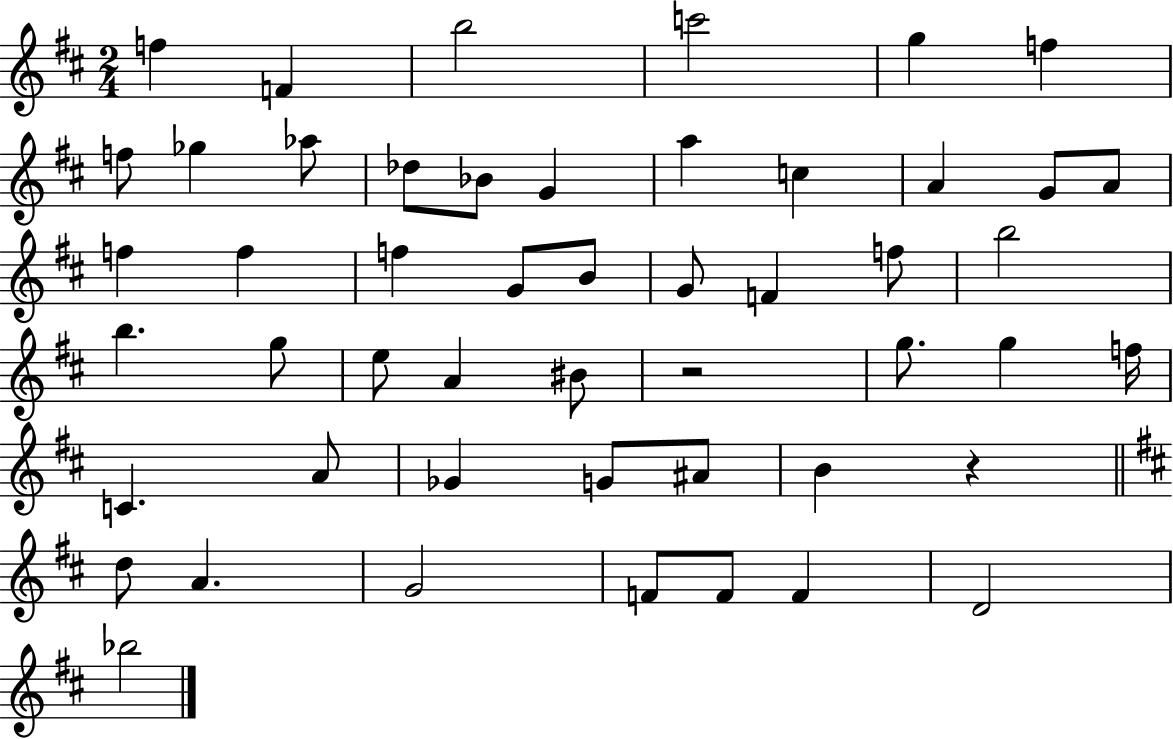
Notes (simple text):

F5/q F4/q B5/h C6/h G5/q F5/q F5/e Gb5/q Ab5/e Db5/e Bb4/e G4/q A5/q C5/q A4/q G4/e A4/e F5/q F5/q F5/q G4/e B4/e G4/e F4/q F5/e B5/h B5/q. G5/e E5/e A4/q B#4/e R/h G5/e. G5/q F5/s C4/q. A4/e Gb4/q G4/e A#4/e B4/q R/q D5/e A4/q. G4/h F4/e F4/e F4/q D4/h Bb5/h